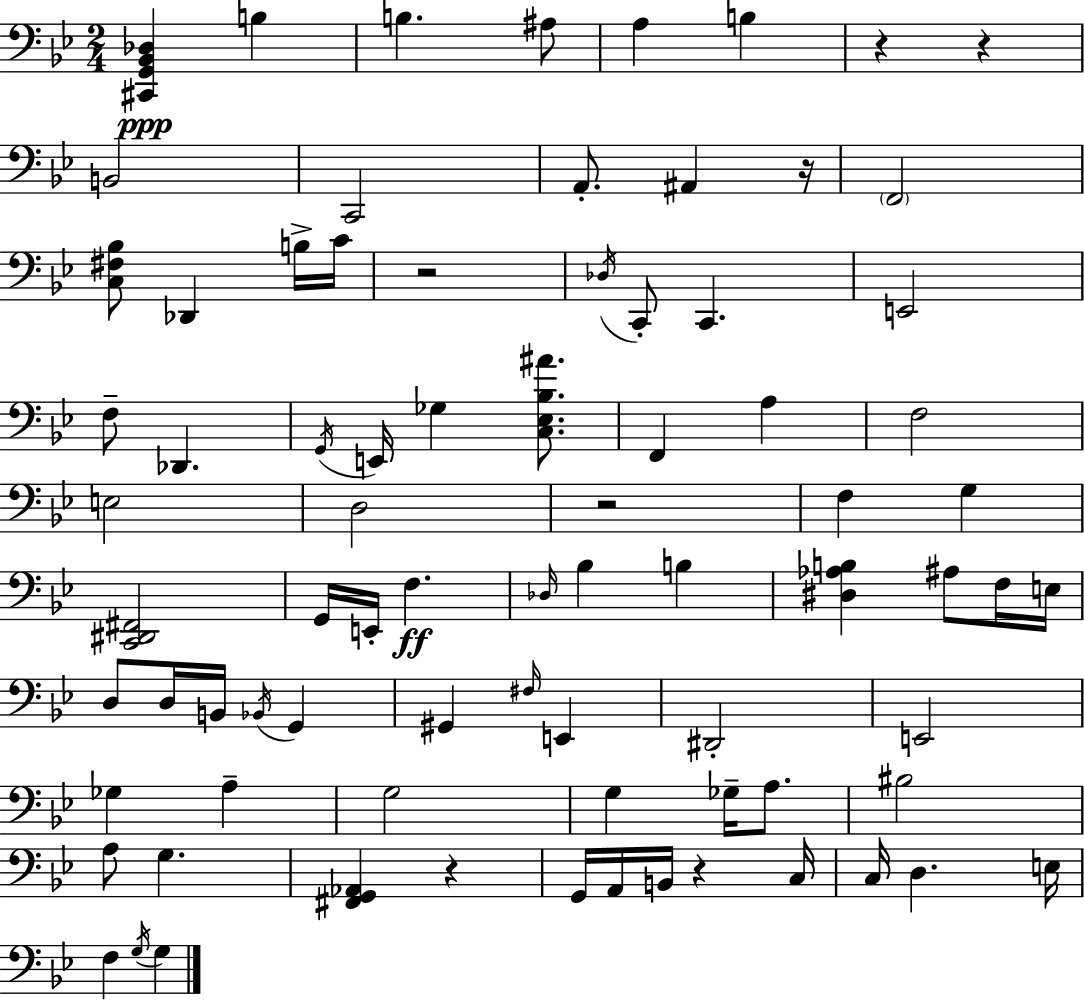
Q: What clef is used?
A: bass